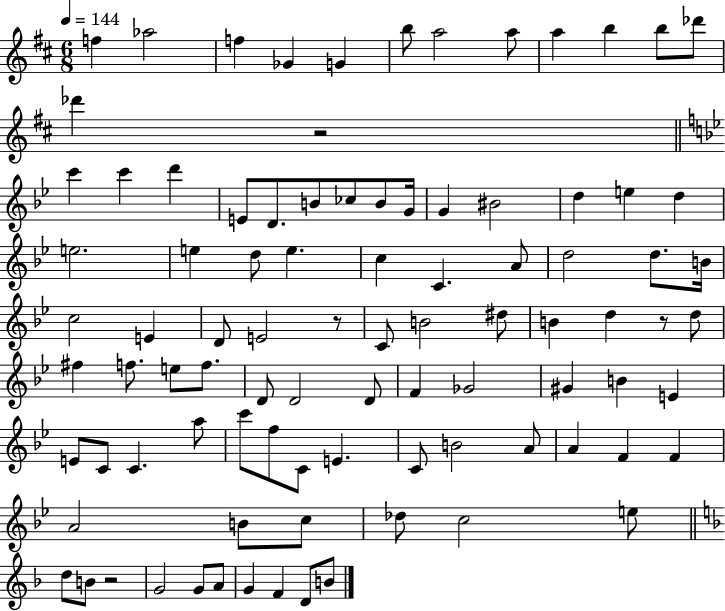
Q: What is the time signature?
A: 6/8